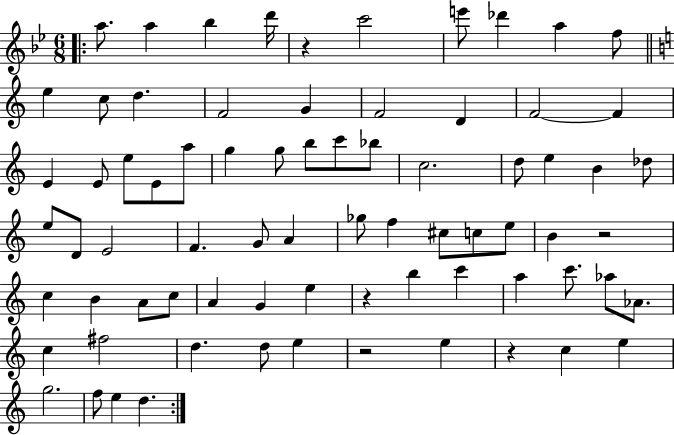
A5/e. A5/q Bb5/q D6/s R/q C6/h E6/e Db6/q A5/q F5/e E5/q C5/e D5/q. F4/h G4/q F4/h D4/q F4/h F4/q E4/q E4/e E5/e E4/e A5/e G5/q G5/e B5/e C6/e Bb5/e C5/h. D5/e E5/q B4/q Db5/e E5/e D4/e E4/h F4/q. G4/e A4/q Gb5/e F5/q C#5/e C5/e E5/e B4/q R/h C5/q B4/q A4/e C5/e A4/q G4/q E5/q R/q B5/q C6/q A5/q C6/e. Ab5/e Ab4/e. C5/q F#5/h D5/q. D5/e E5/q R/h E5/q R/q C5/q E5/q G5/h. F5/e E5/q D5/q.